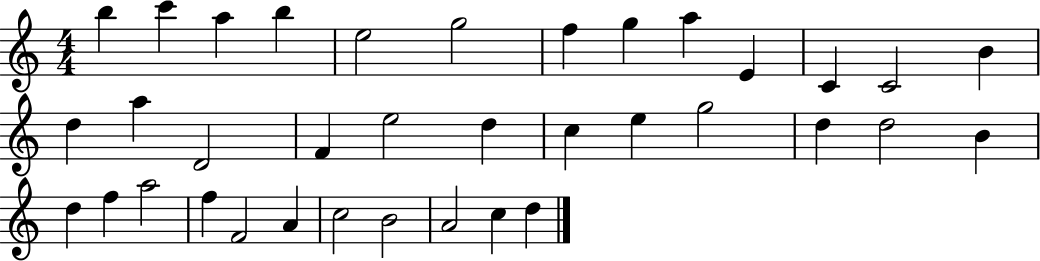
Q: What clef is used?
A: treble